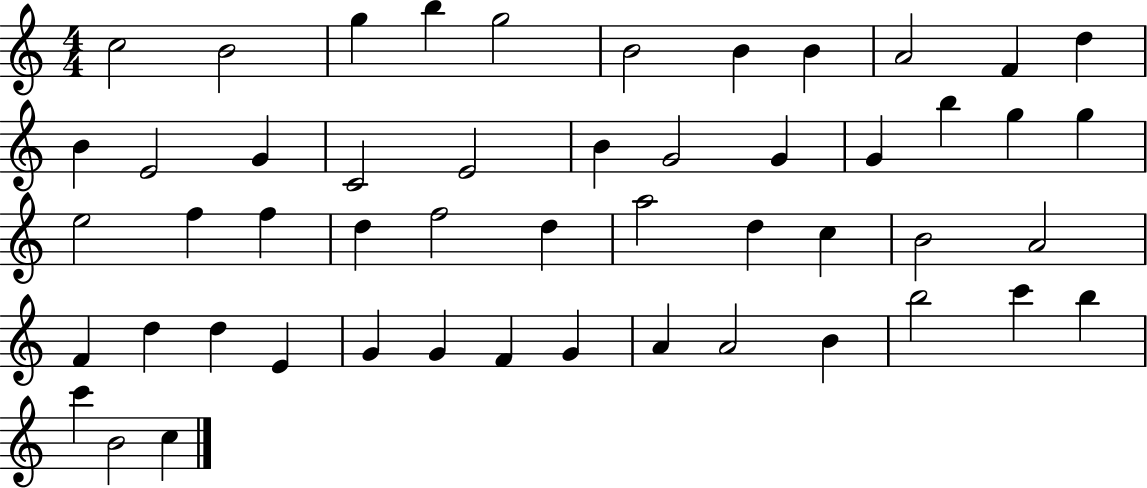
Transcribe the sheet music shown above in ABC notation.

X:1
T:
M:4/4
L:1/8
K:C
c4 B4 | g2 b2 g4 | B4 B2 B2 | A4 F2 d2 |
B2 E4 G2 | C4 E4 | B2 G4 G2 | G2 b2 g2 g2 |
e4 f2 f2 | d2 f4 d2 | a4 d2 c2 | B4 A4 |
F2 d2 d2 E2 | G2 G2 F2 G2 | A2 A4 B2 | b4 c'2 b2 |
c'2 B4 c2 |]